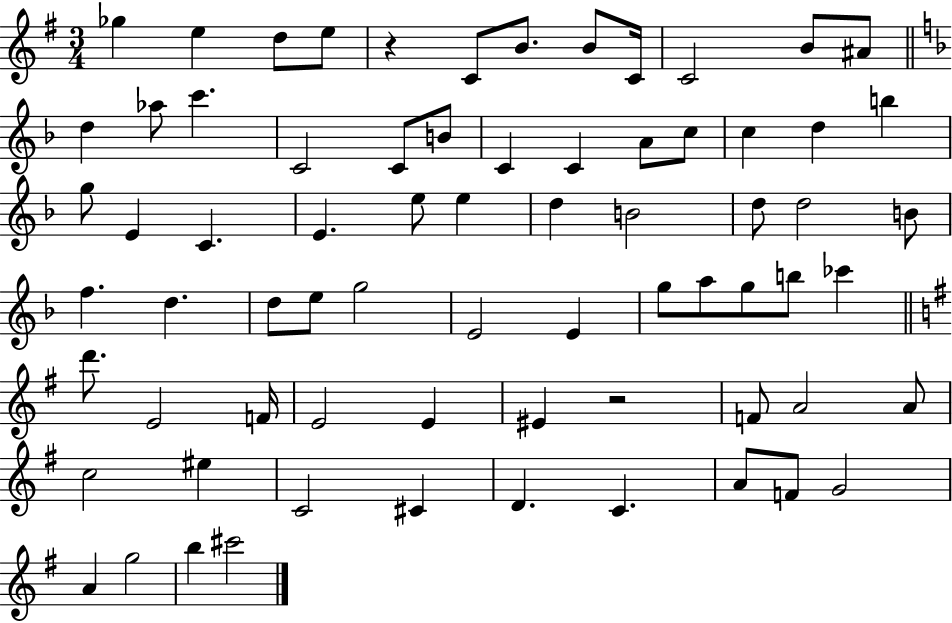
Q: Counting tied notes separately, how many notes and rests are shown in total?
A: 71